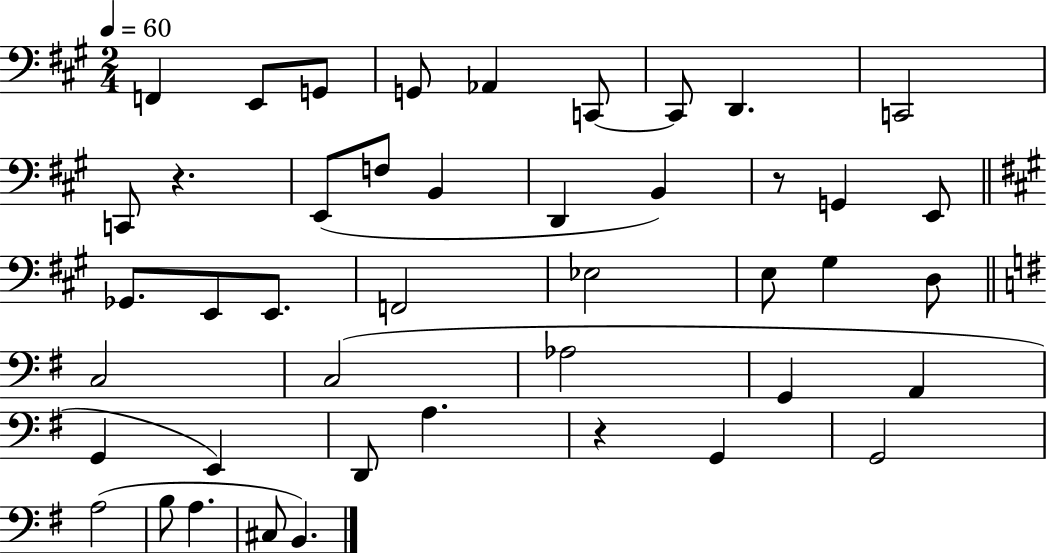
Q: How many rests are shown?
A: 3